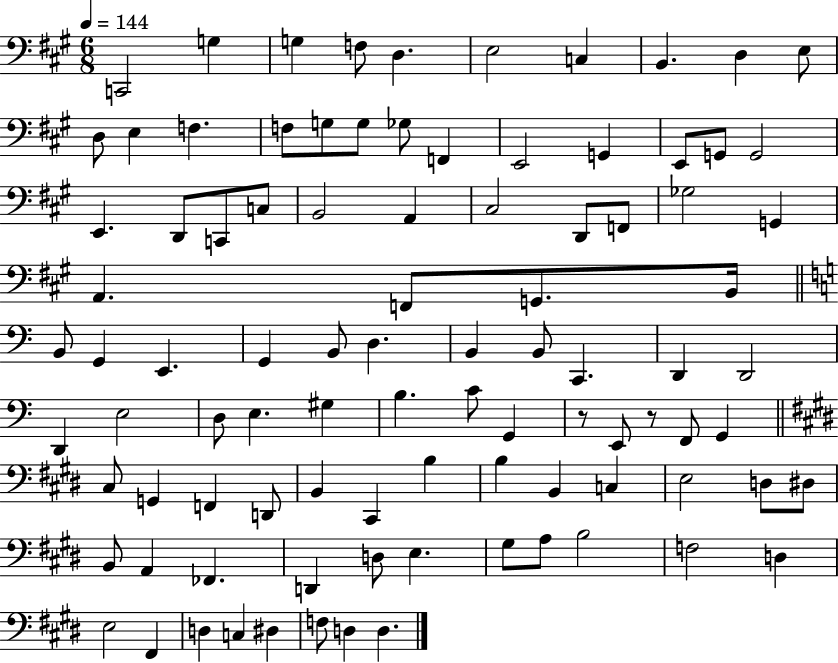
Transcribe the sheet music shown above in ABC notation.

X:1
T:
M:6/8
L:1/8
Q:1/4=144
K:A clef=bass
=C,,4 =G,2 | =G,2 =F, D,3 | E,4 =C,2 | B,,3 D,2 E, |
D, E,2 =F,3 | =F, =G, =G, _G, =F,,2 | E,,4 =G,,2 | E,, =G,, =G,,4 |
E,,3 D,, =C,, =C, | B,,4 A,,2 | C,4 D,, =F,, | _G,4 =G,,2 |
A,,3 =F,, =G,,3/2 B,,/2 ||
K:C clef=bass
B,, G,,2 E,,3 | G,,2 B,, D,3 | B,,2 B,, C,,3 | D,,2 D,,4 |
D,,2 E,4 | D, E,3 ^G,2 | B,3 C G,,2 | z E,, z F,, G,,2 ||
K:E clef=bass
C, =G,,2 =F,,2 =D,, | B,,2 C,,2 B,2 | B,2 B,,2 =C,2 | E,4 =D, ^D, |
B,, A,,2 _F,,3 | =D,,2 =D, E,3 | G, A, B,4 | =F,4 =D,2 |
E,4 F,,2 | =D,2 =C,2 ^D,2 | =F, =D,2 =D,3 |]